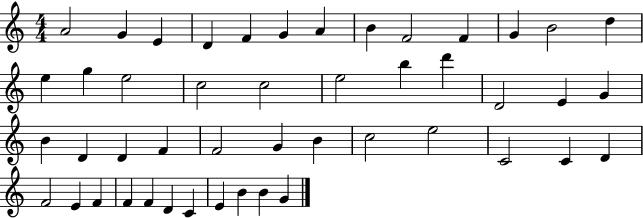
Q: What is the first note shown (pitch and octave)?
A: A4